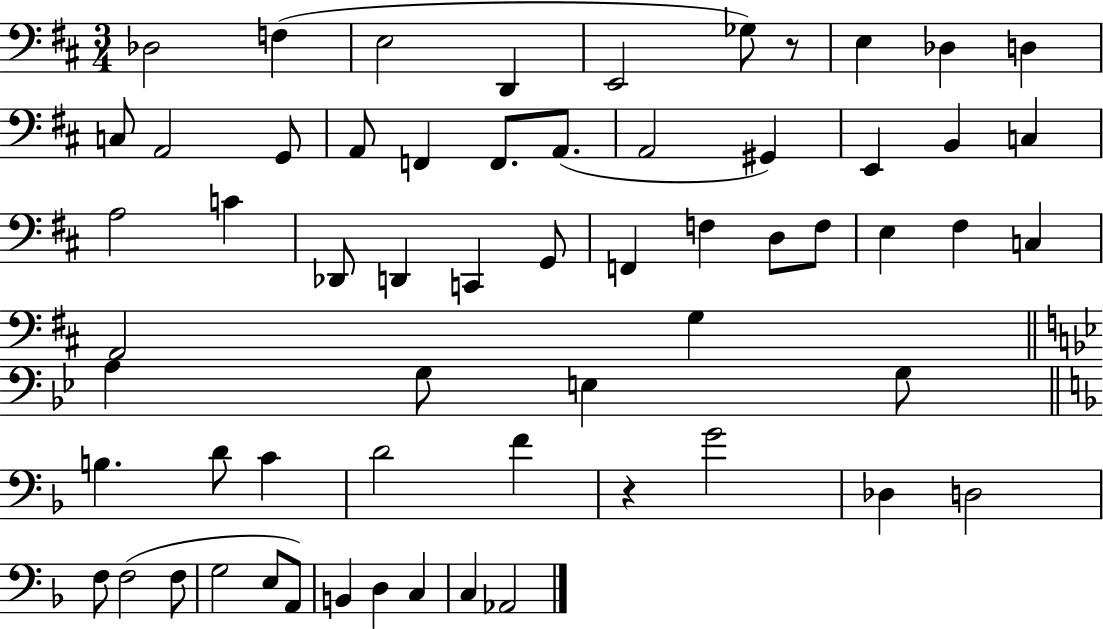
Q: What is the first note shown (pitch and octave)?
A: Db3